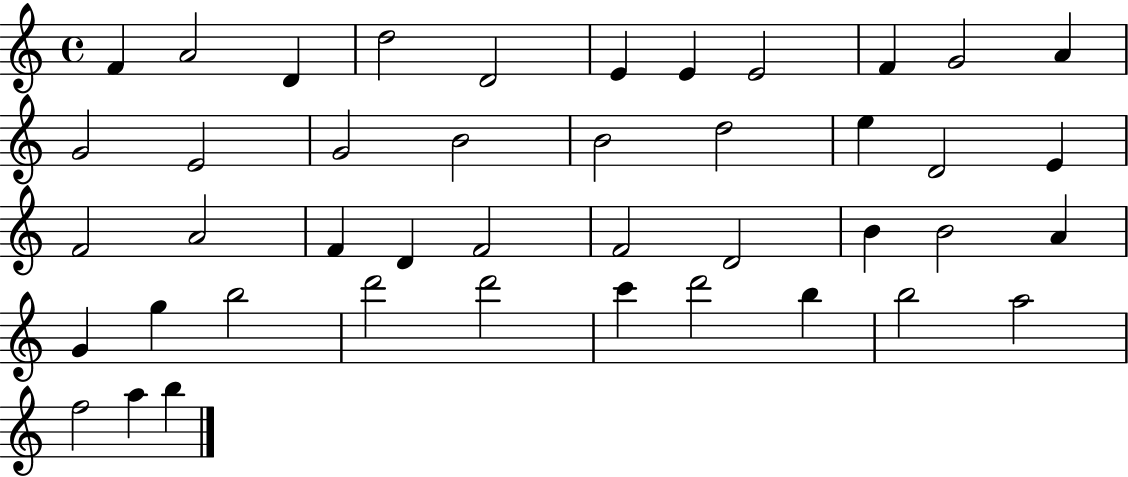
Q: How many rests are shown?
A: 0